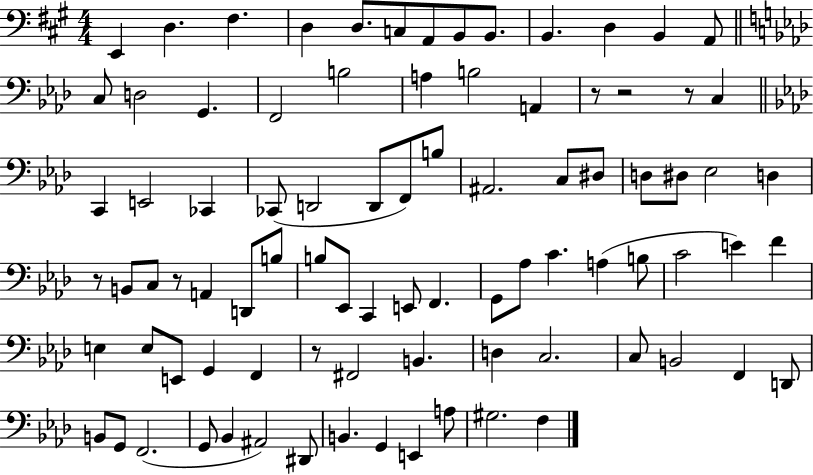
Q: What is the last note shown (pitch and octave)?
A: F3